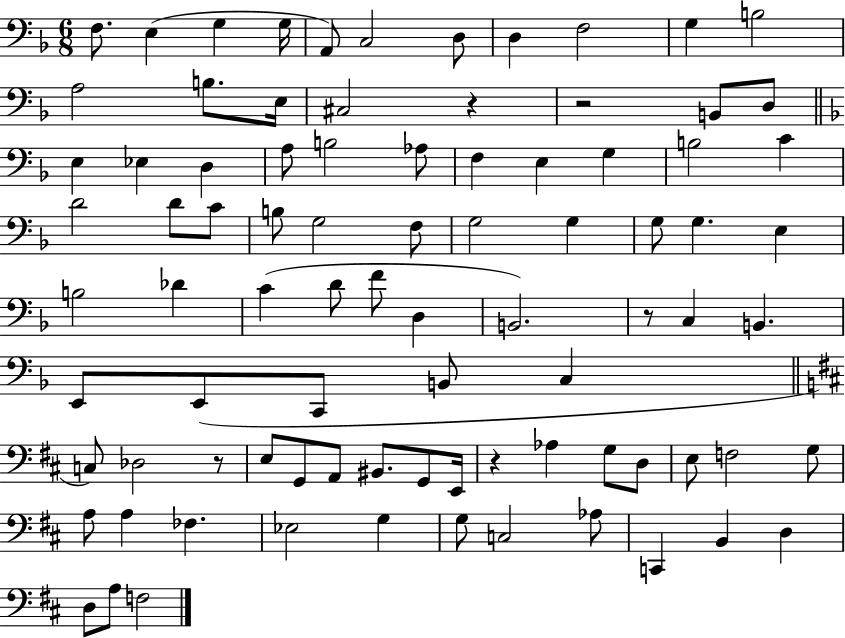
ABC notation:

X:1
T:
M:6/8
L:1/8
K:F clef=bass
F,3/2 (E,2 G,2 G,/2 | A,,) C,4 D, | D,2 F,4 | G,2 =B,4 |
A,4 =B,3/2 E,/2 | ^C,4 z2 | z4 =B,, D, ||
K:Dm clef=bass
E,2 _E,2 D,2 | A, =B,4 _A, | F,2 E,2 G,2 | =B,4 C2 |
D4 D C | =B, G,4 F, | G,4 G,2 | G, G,3 E,2 |
=B,4 _D2 | (C2 D F D,2 | =B,,6) | z C,2 =B,,3 |
E,, (E,, C,, =B,, C,2 ||
K:Bm clef=bass
=C,) _D,4 z | E, G,, A,, ^B,,3/2 G,, E,,/2 | z2 _A,2 G, D, | E, =F,4 G, |
A, A,2 _F,3 | _E,4 G,2 | G, =C,4 _A, | =C,,2 B,,2 D,2 |
D, A, =F,4 |]